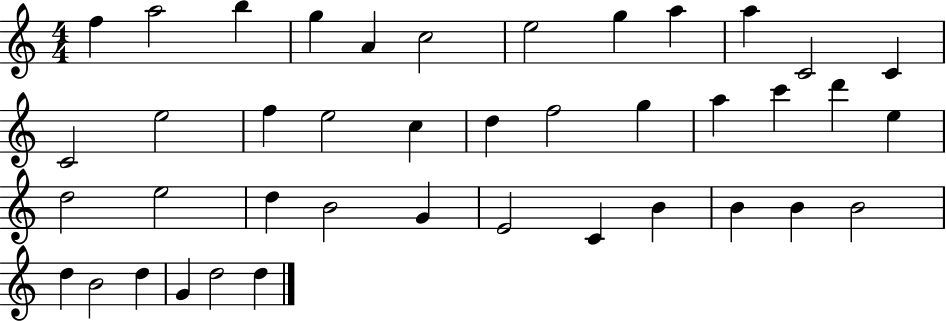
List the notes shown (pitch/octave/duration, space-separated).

F5/q A5/h B5/q G5/q A4/q C5/h E5/h G5/q A5/q A5/q C4/h C4/q C4/h E5/h F5/q E5/h C5/q D5/q F5/h G5/q A5/q C6/q D6/q E5/q D5/h E5/h D5/q B4/h G4/q E4/h C4/q B4/q B4/q B4/q B4/h D5/q B4/h D5/q G4/q D5/h D5/q